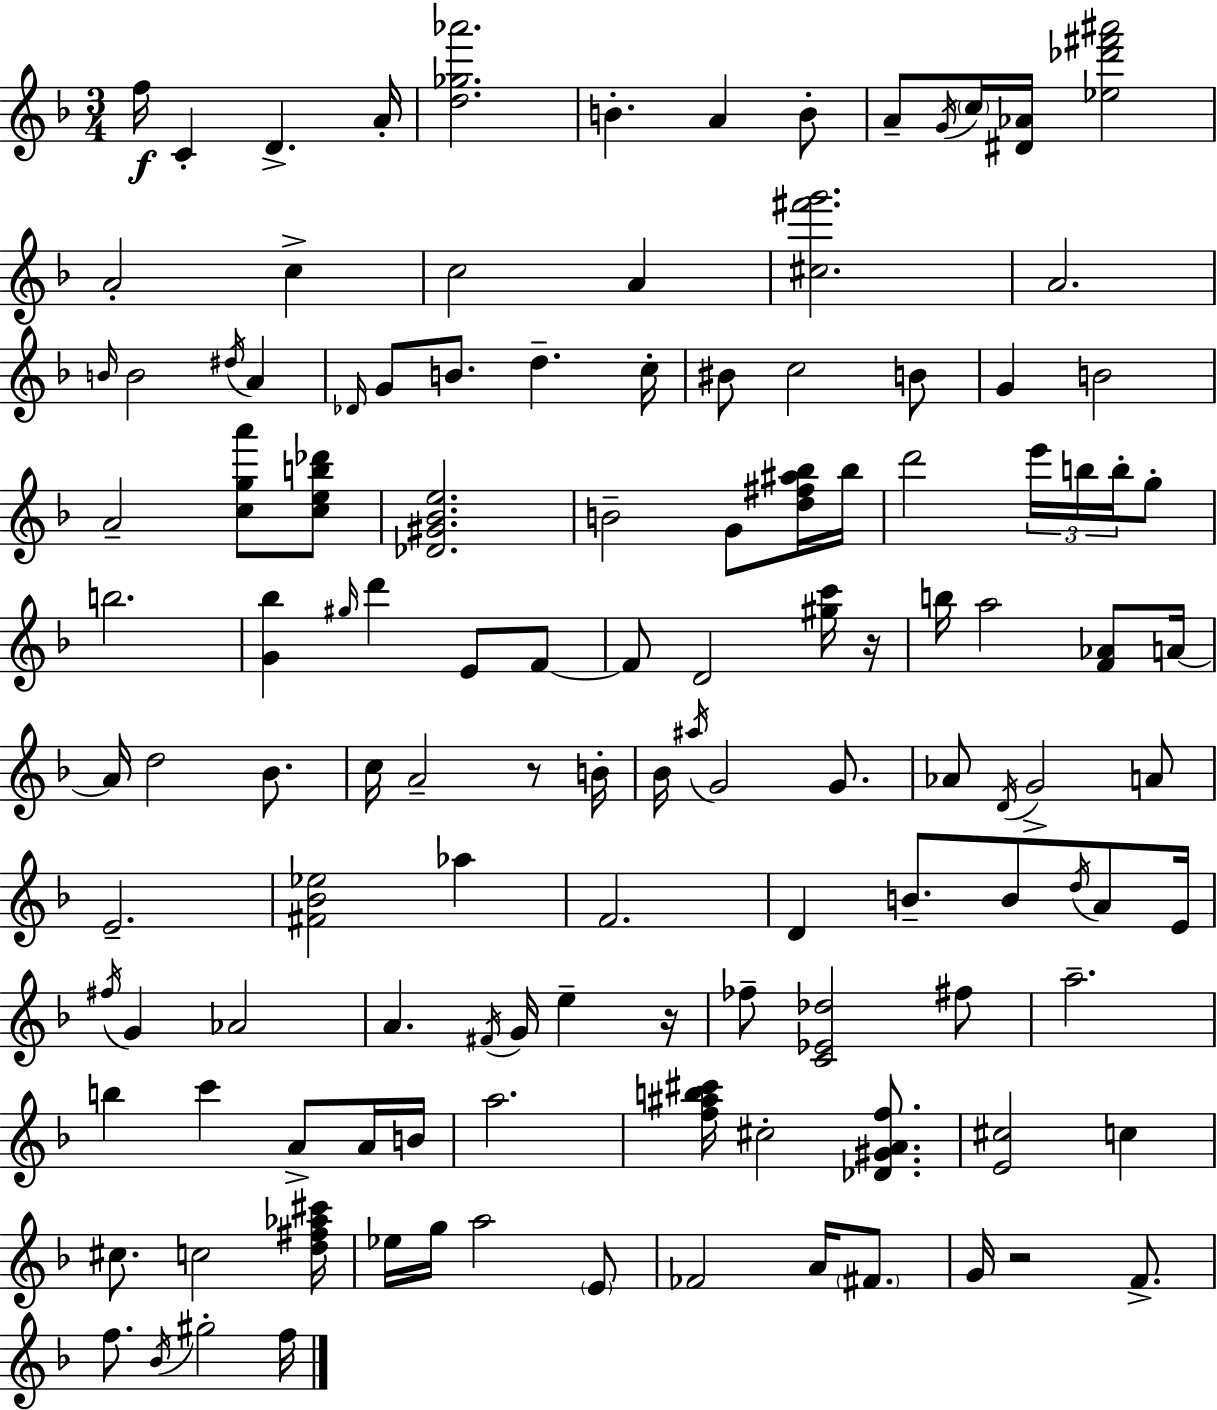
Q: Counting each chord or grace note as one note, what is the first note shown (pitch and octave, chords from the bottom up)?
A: F5